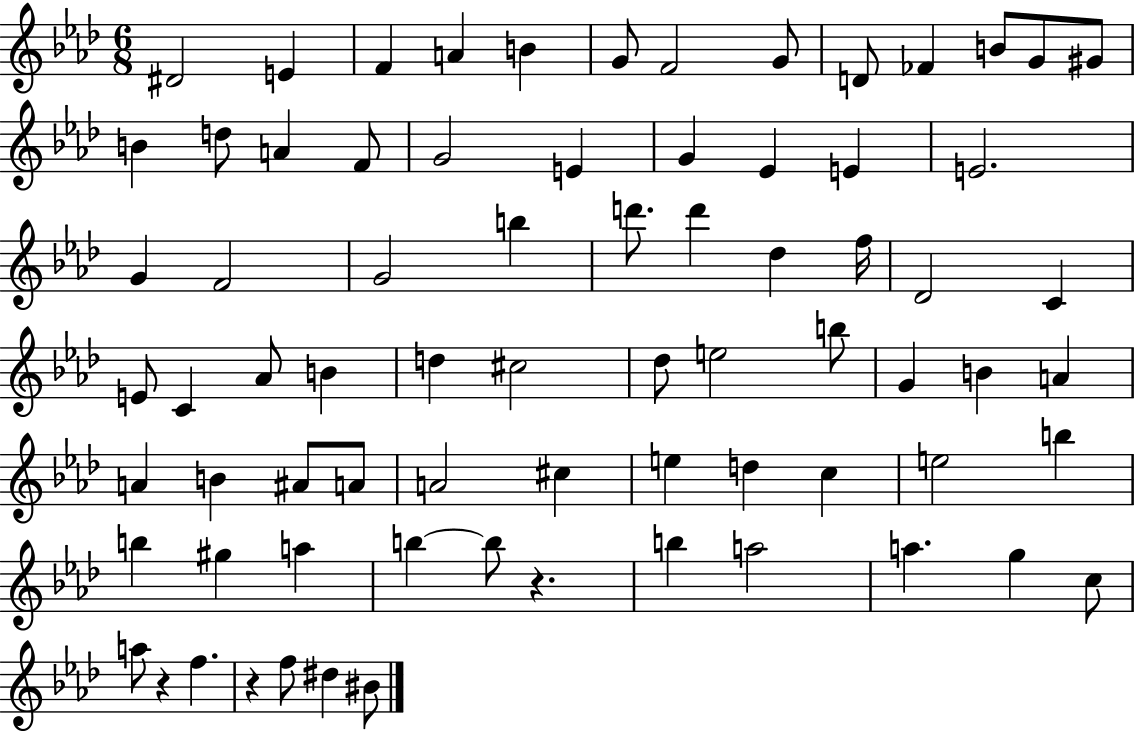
{
  \clef treble
  \numericTimeSignature
  \time 6/8
  \key aes \major
  dis'2 e'4 | f'4 a'4 b'4 | g'8 f'2 g'8 | d'8 fes'4 b'8 g'8 gis'8 | \break b'4 d''8 a'4 f'8 | g'2 e'4 | g'4 ees'4 e'4 | e'2. | \break g'4 f'2 | g'2 b''4 | d'''8. d'''4 des''4 f''16 | des'2 c'4 | \break e'8 c'4 aes'8 b'4 | d''4 cis''2 | des''8 e''2 b''8 | g'4 b'4 a'4 | \break a'4 b'4 ais'8 a'8 | a'2 cis''4 | e''4 d''4 c''4 | e''2 b''4 | \break b''4 gis''4 a''4 | b''4~ b''8 r4. | b''4 a''2 | a''4. g''4 c''8 | \break a''8 r4 f''4. | r4 f''8 dis''4 bis'8 | \bar "|."
}